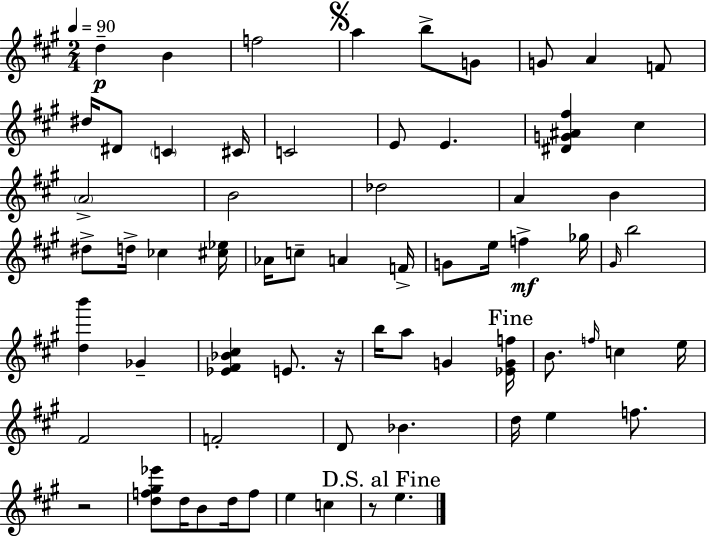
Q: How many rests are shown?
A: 3